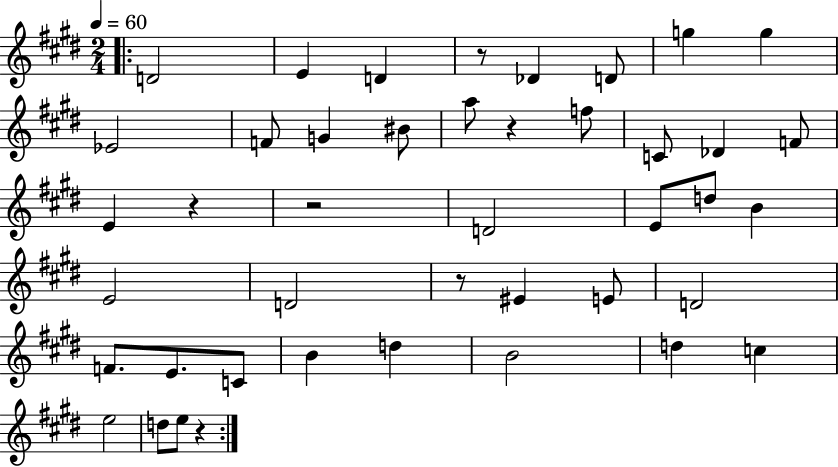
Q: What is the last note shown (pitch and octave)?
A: E5